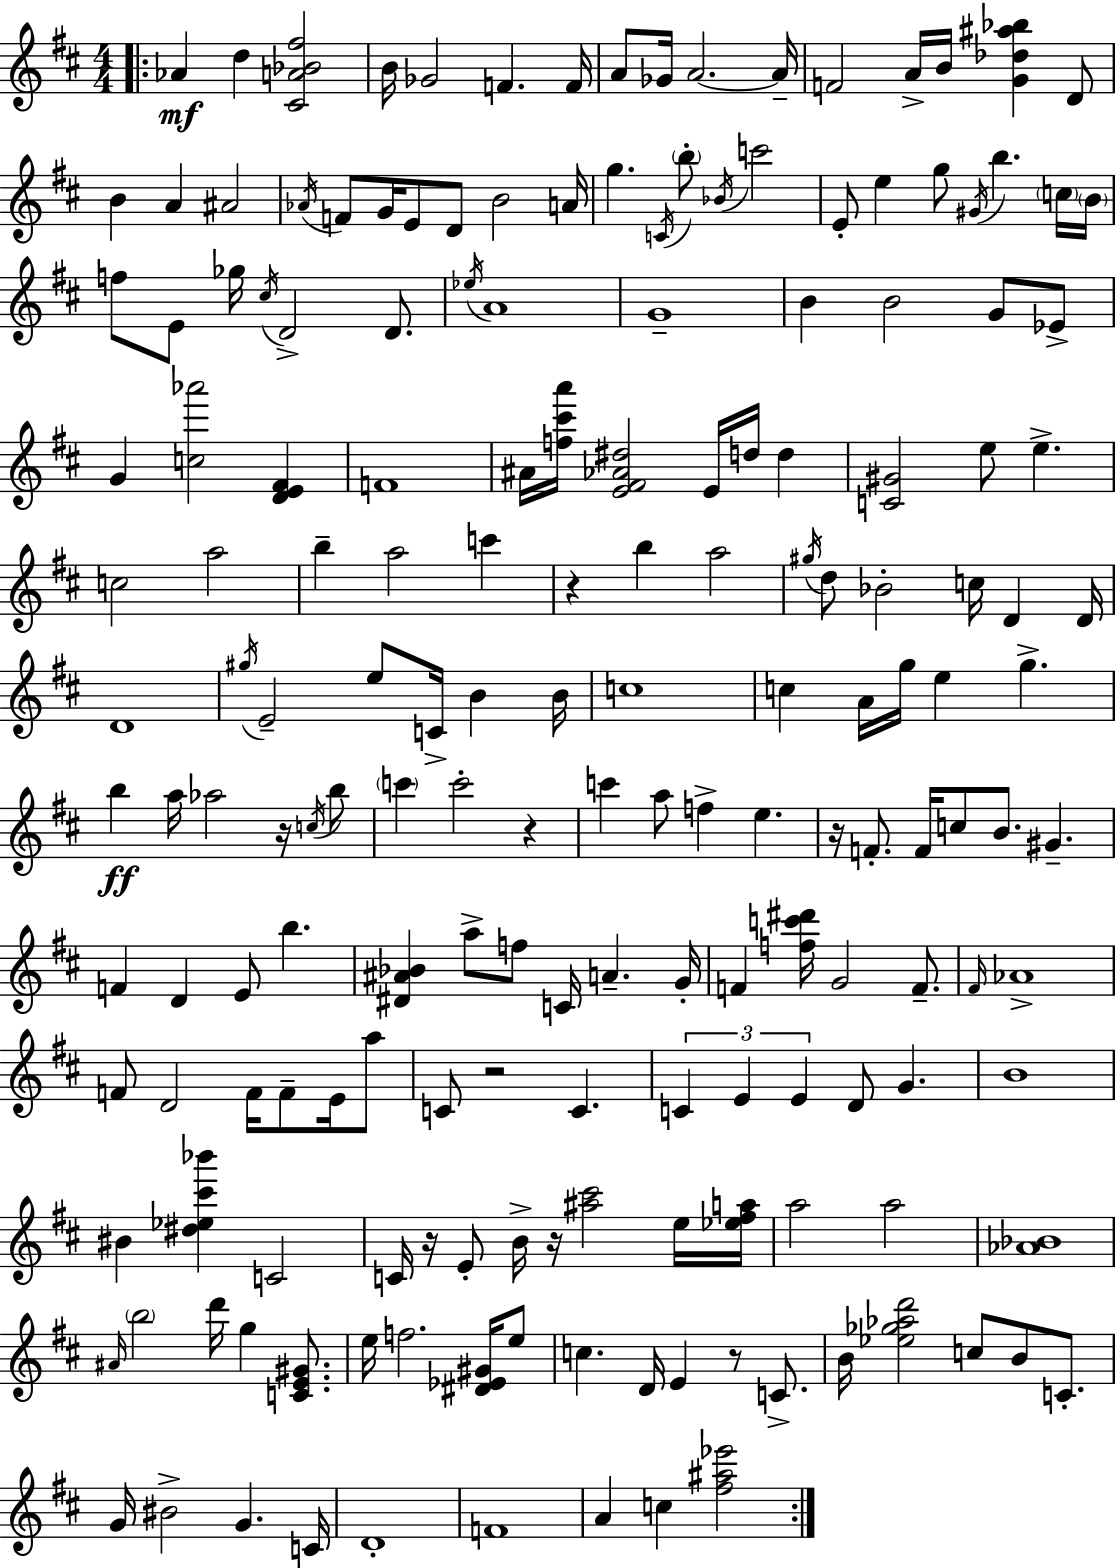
{
  \clef treble
  \numericTimeSignature
  \time 4/4
  \key d \major
  \repeat volta 2 { \bar ".|:" aes'4\mf d''4 <cis' a' bes' fis''>2 | b'16 ges'2 f'4. f'16 | a'8 ges'16 a'2.~ a'16-- | f'2 a'16-> b'16 <g' des'' ais'' bes''>4 d'8 | \break b'4 a'4 ais'2 | \acciaccatura { aes'16 } f'8 g'16 e'8 d'8 b'2 a'16 | g''4. \acciaccatura { c'16 } \parenthesize b''8-. \acciaccatura { bes'16 } c'''2 | e'8-. e''4 g''8 \acciaccatura { gis'16 } b''4. \parenthesize c''16 \parenthesize b'16 | \break f''8 e'8 ges''16 \acciaccatura { cis''16 } d'2-> d'8. | \acciaccatura { ees''16 } a'1 | g'1-- | b'4 b'2 g'8 ees'8-> | \break g'4 <c'' aes'''>2 <d' e' fis'>4 | f'1 | ais'16 <f'' cis''' a'''>16 <e' fis' aes' dis''>2 e'16 d''16 d''4 | <c' gis'>2 e''8 e''4.-> | \break c''2 a''2 | b''4-- a''2 c'''4 | r4 b''4 a''2 | \acciaccatura { gis''16 } d''8 bes'2-. c''16 d'4 d'16 | \break d'1 | \acciaccatura { gis''16 } e'2-- e''8 c'16-> b'4 b'16 | c''1 | c''4 a'16 g''16 e''4 g''4.-> | \break b''4\ff a''16 aes''2 r16 \acciaccatura { c''16 } b''8 | \parenthesize c'''4 c'''2-. r4 | c'''4 a''8 f''4-> e''4. | r16 f'8.-. f'16 c''8 b'8. gis'4.-- | \break f'4 d'4 e'8 b''4. | <dis' ais' bes'>4 a''8-> f''8 c'16 a'4.-- g'16-. | f'4 <f'' c''' dis'''>16 g'2 f'8.-- | \grace { fis'16 } aes'1-> | \break f'8 d'2 f'16 f'8-- e'16 a''8 | c'8 r2 c'4. | \tuplet 3/2 { c'4 e'4 e'4 } d'8 g'4. | b'1 | \break bis'4 <dis'' ees'' cis''' bes'''>4 c'2 | c'16 r16 e'8-. b'16-> r16 <ais'' cis'''>2 e''16 <ees'' fis'' a''>16 | a''2 a''2 | <aes' bes'>1 | \break \grace { ais'16 } \parenthesize b''2 d'''16 g''4 <c' e' gis'>8. | e''16 f''2. <dis' ees' gis'>16 e''8 | c''4. d'16 e'4 r8 c'8.-> | b'16 <ees'' ges'' aes'' d'''>2 c''8 b'8 c'8.-. | \break g'16 bis'2-> g'4. c'16 | d'1-. | f'1 | a'4 c''4 <fis'' ais'' ees'''>2 | \break }
}